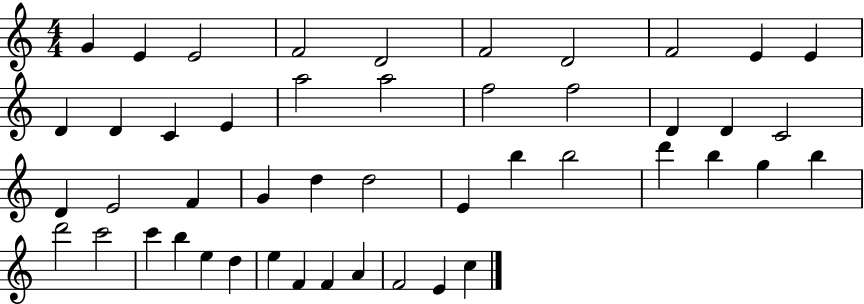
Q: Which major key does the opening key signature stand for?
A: C major